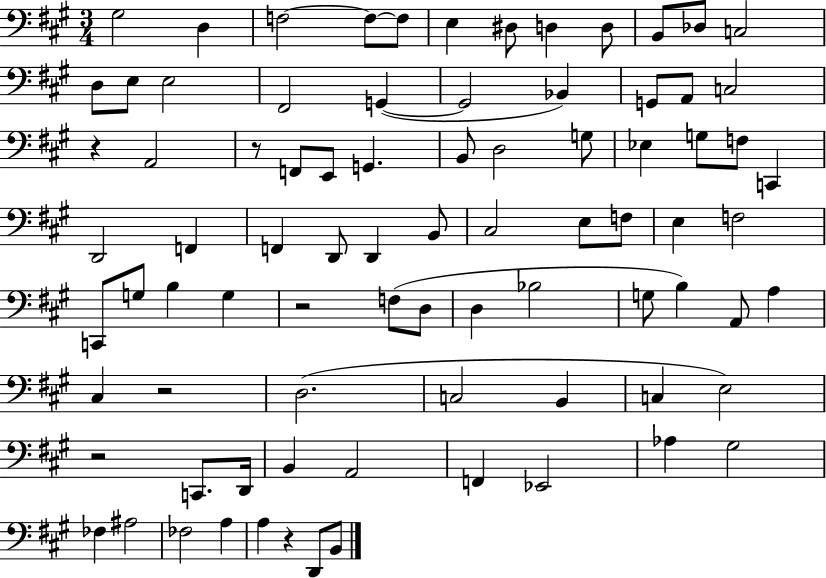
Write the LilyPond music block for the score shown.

{
  \clef bass
  \numericTimeSignature
  \time 3/4
  \key a \major
  gis2 d4 | f2~ f8~ f8 | e4 dis8 d4 d8 | b,8 des8 c2 | \break d8 e8 e2 | fis,2 g,4~( | g,2 bes,4) | g,8 a,8 c2 | \break r4 a,2 | r8 f,8 e,8 g,4. | b,8 d2 g8 | ees4 g8 f8 c,4 | \break d,2 f,4 | f,4 d,8 d,4 b,8 | cis2 e8 f8 | e4 f2 | \break c,8 g8 b4 g4 | r2 f8( d8 | d4 bes2 | g8 b4) a,8 a4 | \break cis4 r2 | d2.( | c2 b,4 | c4 e2) | \break r2 c,8. d,16 | b,4 a,2 | f,4 ees,2 | aes4 gis2 | \break fes4 ais2 | fes2 a4 | a4 r4 d,8 b,8 | \bar "|."
}